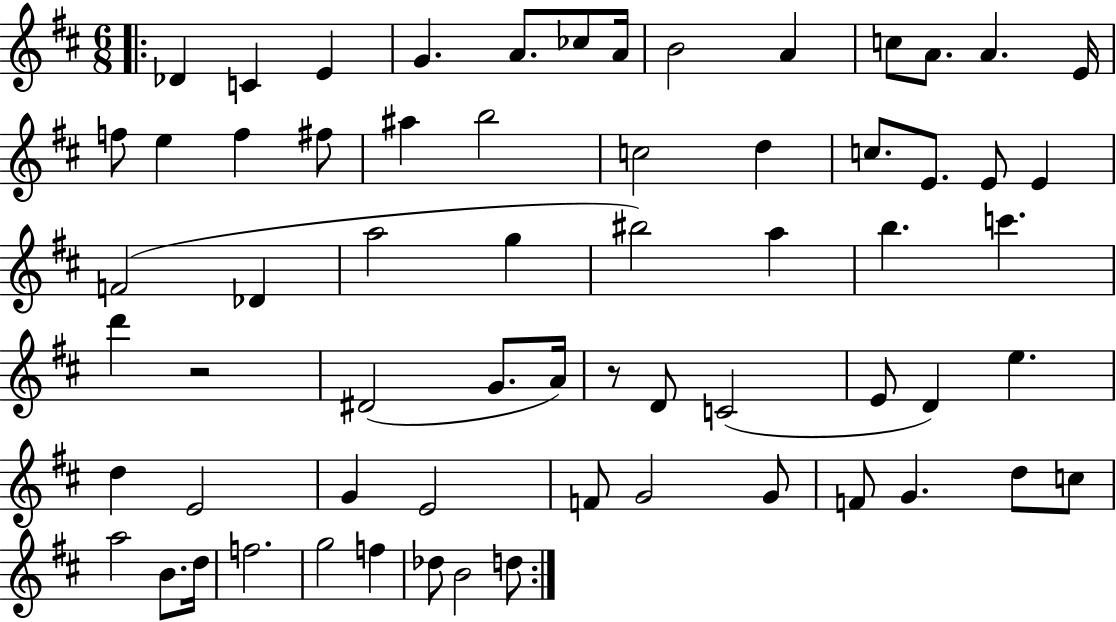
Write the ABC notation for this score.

X:1
T:
M:6/8
L:1/8
K:D
|: _D2 =C2 E2 | G3 A3/2 _c A/2 | B4 A2 | =c A3/2 A3 E/2 |
=f e2 =f2 ^f | ^a2 b4 | =c4 d2 | =c3/2 E3/2 E E2 |
(=F4 _D2 | a4 g2 | ^b4) a2 | b3 =c'3 |
d'2 z4 | (^D4 G3/2 A/2) | z D (=C4 | E D2) e3 |
d2 E4 | G2 E4 | =F G4 G | =F G3 d =c |
a4 B3/2 d/2 | =f6 | g4 =f2 | _d B4 =d :|